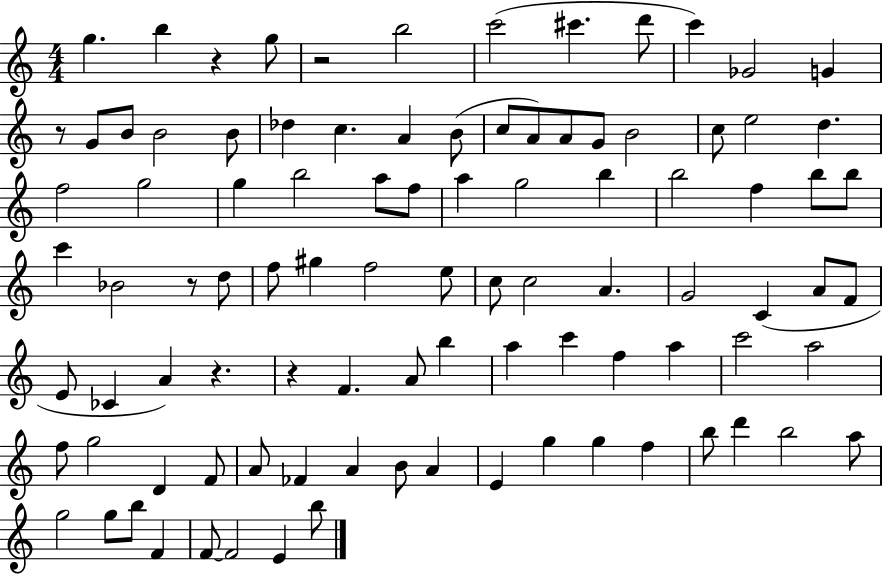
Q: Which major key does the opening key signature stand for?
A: C major